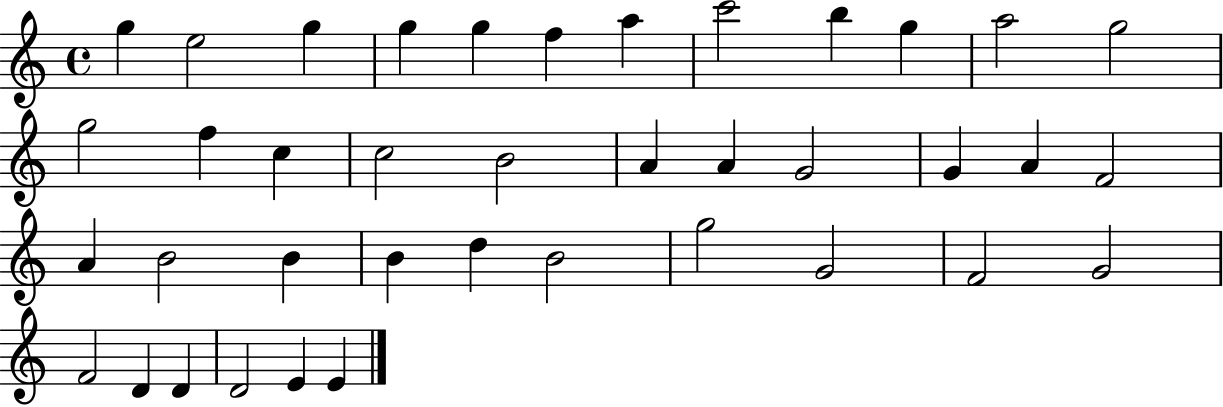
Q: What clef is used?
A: treble